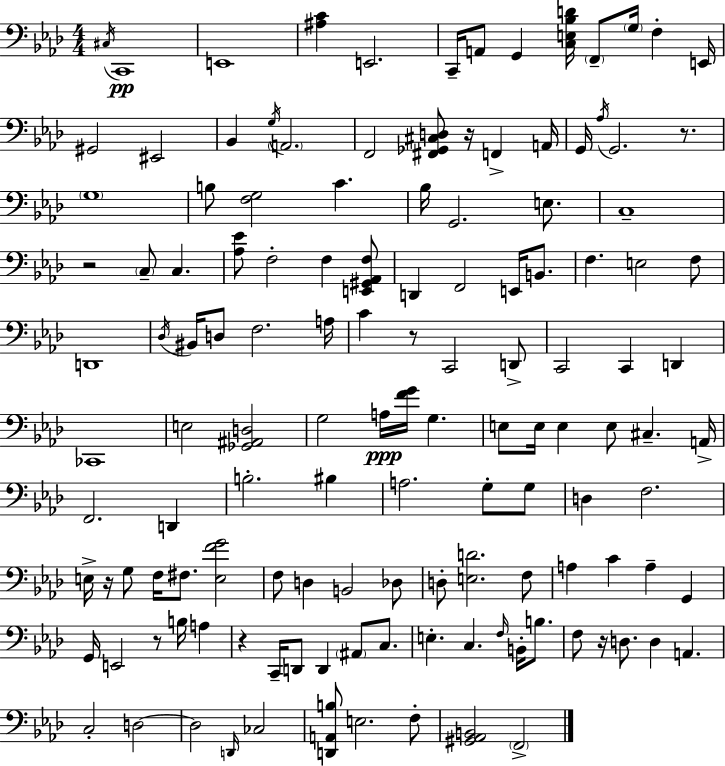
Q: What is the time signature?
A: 4/4